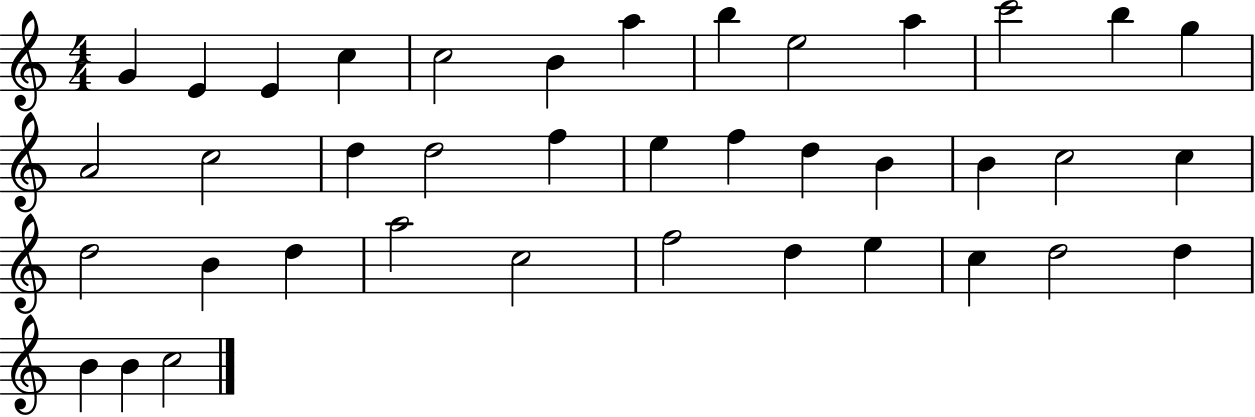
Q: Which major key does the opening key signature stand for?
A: C major